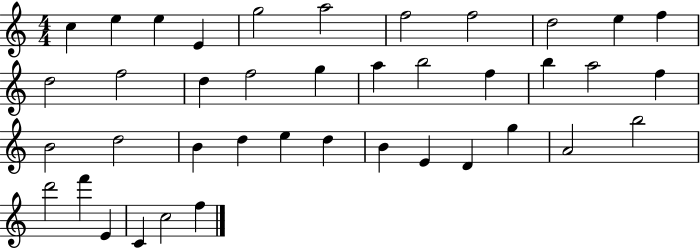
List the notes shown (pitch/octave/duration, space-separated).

C5/q E5/q E5/q E4/q G5/h A5/h F5/h F5/h D5/h E5/q F5/q D5/h F5/h D5/q F5/h G5/q A5/q B5/h F5/q B5/q A5/h F5/q B4/h D5/h B4/q D5/q E5/q D5/q B4/q E4/q D4/q G5/q A4/h B5/h D6/h F6/q E4/q C4/q C5/h F5/q